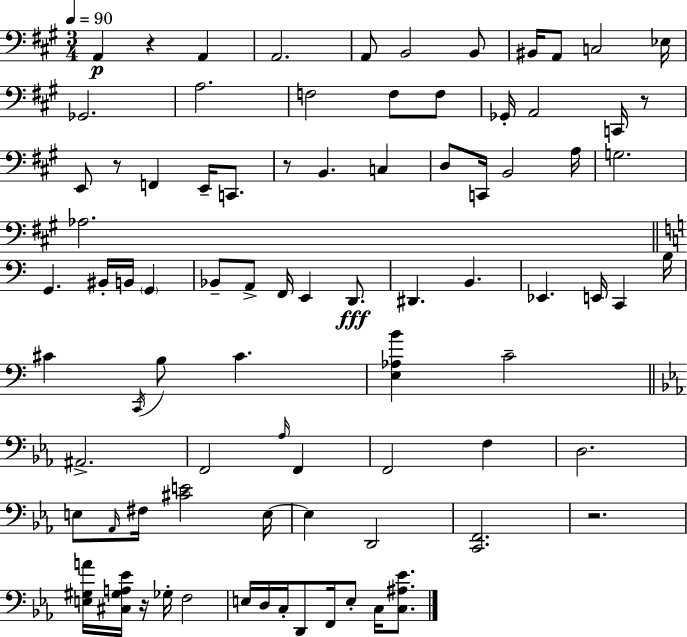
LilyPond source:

{
  \clef bass
  \numericTimeSignature
  \time 3/4
  \key a \major
  \tempo 4 = 90
  a,4\p r4 a,4 | a,2. | a,8 b,2 b,8 | bis,16 a,8 c2 ees16 | \break ges,2. | a2. | f2 f8 f8 | ges,16-. a,2 c,16 r8 | \break e,8 r8 f,4 e,16-- c,8. | r8 b,4. c4 | d8 c,16 b,2 a16 | g2. | \break aes2. | \bar "||" \break \key a \minor g,4. bis,16-. b,16 \parenthesize g,4 | bes,8-- a,8-> f,16 e,4 d,8.\fff | dis,4. b,4. | ees,4. e,16 c,4 b16 | \break cis'4 \acciaccatura { c,16 } b8 cis'4. | <e aes b'>4 c'2-- | \bar "||" \break \key ees \major ais,2.-> | f,2 \grace { aes16 } f,4 | f,2 f4 | d2. | \break e8 \grace { aes,16 } fis16 <cis' e'>2 e16~ | e4 d,2 | <c, f,>2. | r2. | \break <e gis a'>16 <cis gis a ees'>16 r16 ges16-. f2 | e16 d16 c16-. d,8 f,16 e8-. c16 <c ais ees'>8. | \bar "|."
}